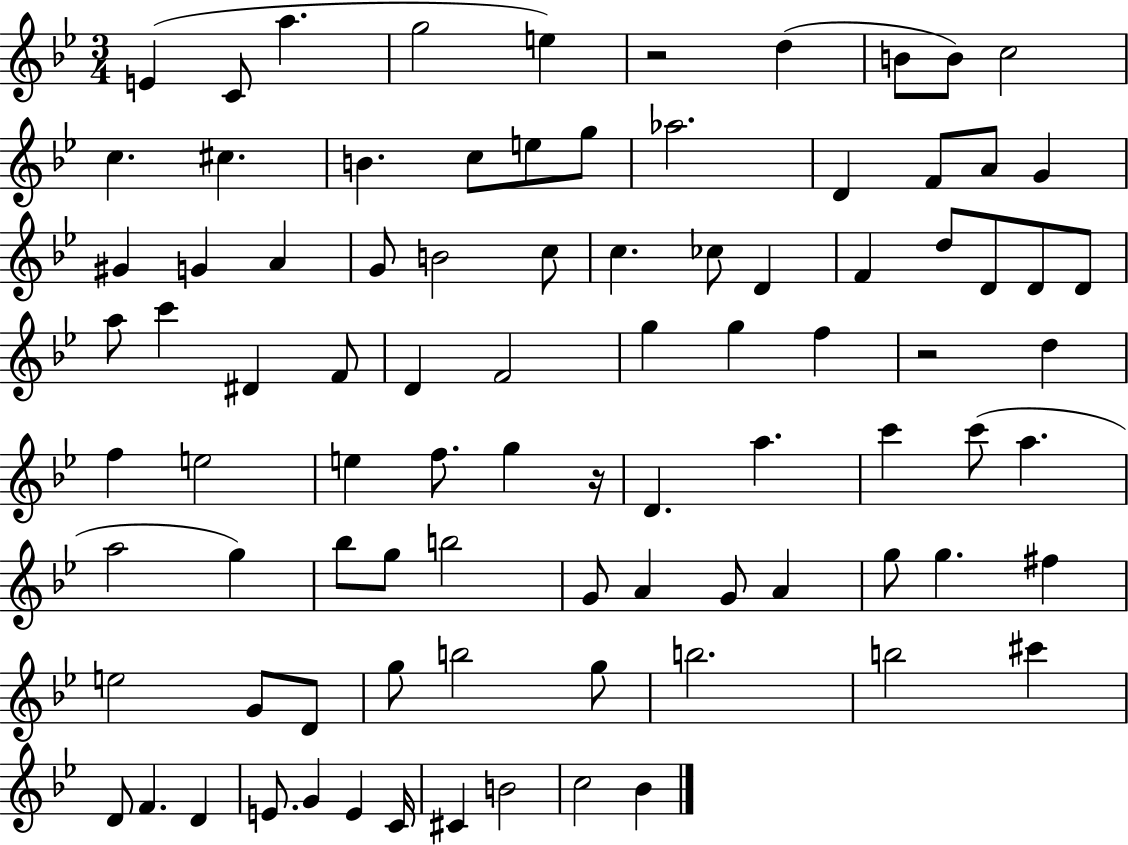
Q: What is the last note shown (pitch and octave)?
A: Bb4